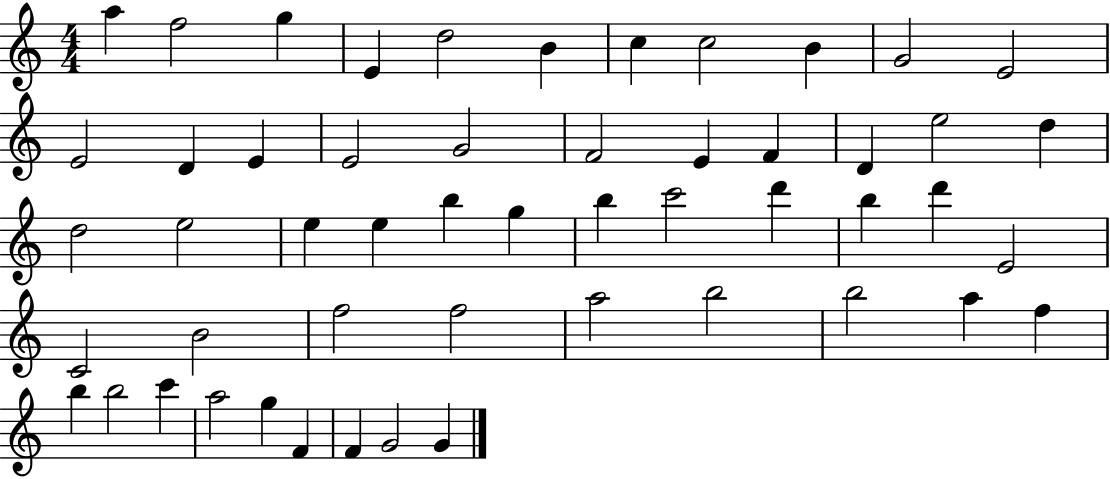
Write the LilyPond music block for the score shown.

{
  \clef treble
  \numericTimeSignature
  \time 4/4
  \key c \major
  a''4 f''2 g''4 | e'4 d''2 b'4 | c''4 c''2 b'4 | g'2 e'2 | \break e'2 d'4 e'4 | e'2 g'2 | f'2 e'4 f'4 | d'4 e''2 d''4 | \break d''2 e''2 | e''4 e''4 b''4 g''4 | b''4 c'''2 d'''4 | b''4 d'''4 e'2 | \break c'2 b'2 | f''2 f''2 | a''2 b''2 | b''2 a''4 f''4 | \break b''4 b''2 c'''4 | a''2 g''4 f'4 | f'4 g'2 g'4 | \bar "|."
}